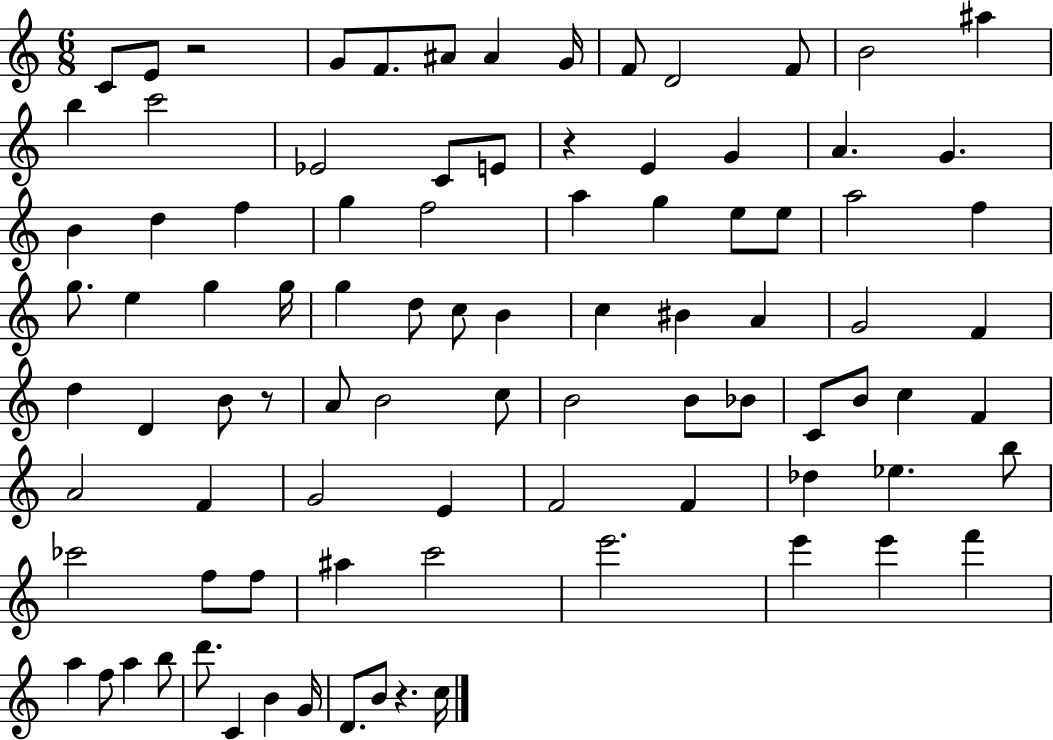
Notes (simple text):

C4/e E4/e R/h G4/e F4/e. A#4/e A#4/q G4/s F4/e D4/h F4/e B4/h A#5/q B5/q C6/h Eb4/h C4/e E4/e R/q E4/q G4/q A4/q. G4/q. B4/q D5/q F5/q G5/q F5/h A5/q G5/q E5/e E5/e A5/h F5/q G5/e. E5/q G5/q G5/s G5/q D5/e C5/e B4/q C5/q B#4/q A4/q G4/h F4/q D5/q D4/q B4/e R/e A4/e B4/h C5/e B4/h B4/e Bb4/e C4/e B4/e C5/q F4/q A4/h F4/q G4/h E4/q F4/h F4/q Db5/q Eb5/q. B5/e Cb6/h F5/e F5/e A#5/q C6/h E6/h. E6/q E6/q F6/q A5/q F5/e A5/q B5/e D6/e. C4/q B4/q G4/s D4/e. B4/e R/q. C5/s